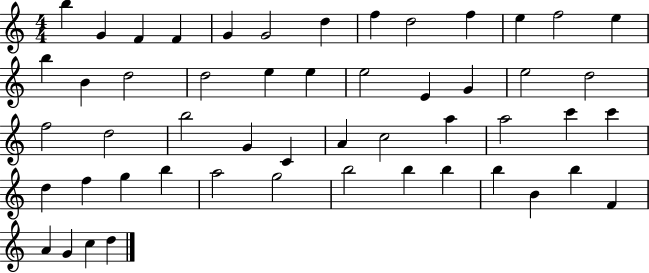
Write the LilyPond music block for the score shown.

{
  \clef treble
  \numericTimeSignature
  \time 4/4
  \key c \major
  b''4 g'4 f'4 f'4 | g'4 g'2 d''4 | f''4 d''2 f''4 | e''4 f''2 e''4 | \break b''4 b'4 d''2 | d''2 e''4 e''4 | e''2 e'4 g'4 | e''2 d''2 | \break f''2 d''2 | b''2 g'4 c'4 | a'4 c''2 a''4 | a''2 c'''4 c'''4 | \break d''4 f''4 g''4 b''4 | a''2 g''2 | b''2 b''4 b''4 | b''4 b'4 b''4 f'4 | \break a'4 g'4 c''4 d''4 | \bar "|."
}